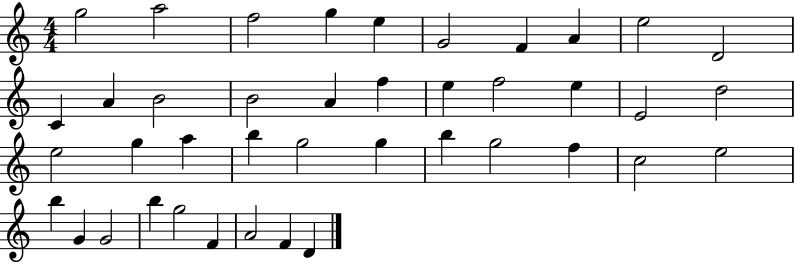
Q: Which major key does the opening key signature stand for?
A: C major